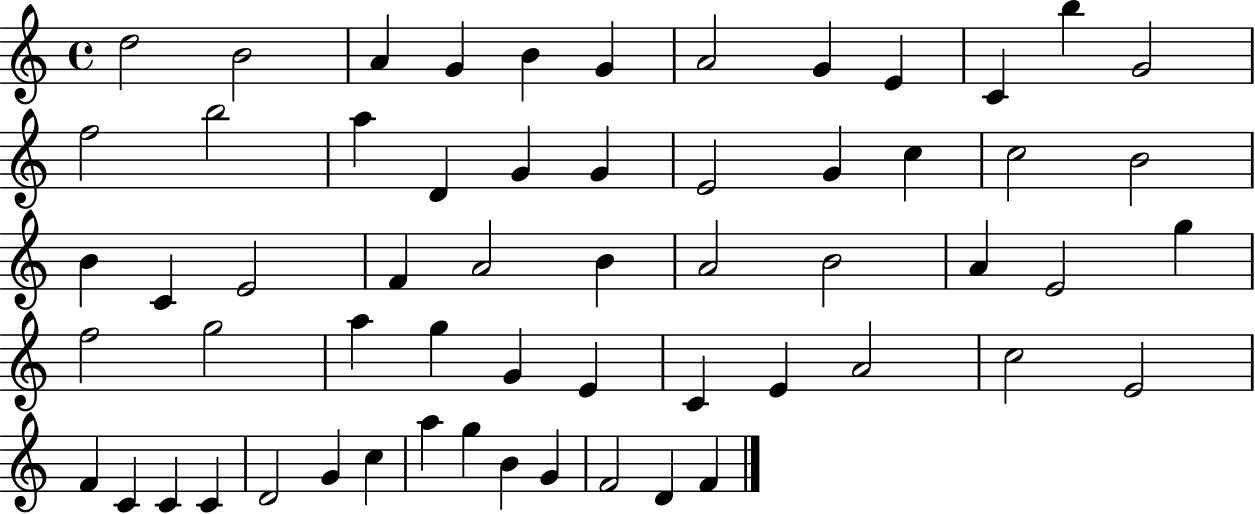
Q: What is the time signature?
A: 4/4